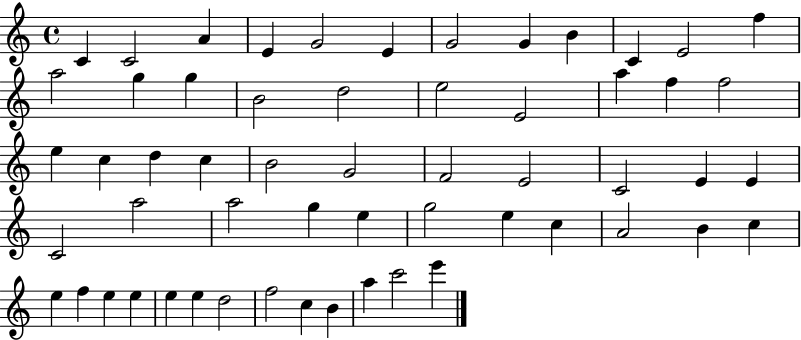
C4/q C4/h A4/q E4/q G4/h E4/q G4/h G4/q B4/q C4/q E4/h F5/q A5/h G5/q G5/q B4/h D5/h E5/h E4/h A5/q F5/q F5/h E5/q C5/q D5/q C5/q B4/h G4/h F4/h E4/h C4/h E4/q E4/q C4/h A5/h A5/h G5/q E5/q G5/h E5/q C5/q A4/h B4/q C5/q E5/q F5/q E5/q E5/q E5/q E5/q D5/h F5/h C5/q B4/q A5/q C6/h E6/q